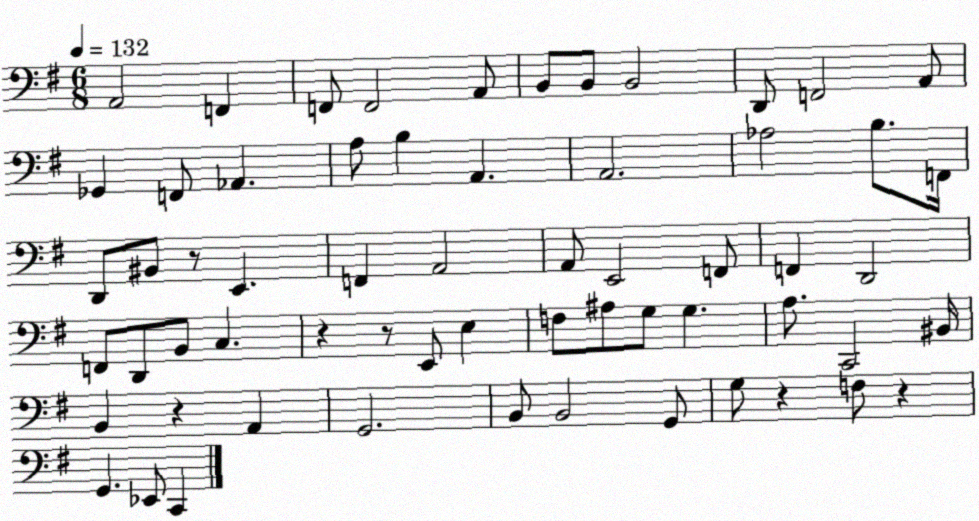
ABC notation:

X:1
T:
M:6/8
L:1/8
Q:1/4=132
K:G clef=bass
A,,4 =F,,2 | =F,, =F,,4 A,, | B,, B,, B,,4 | D,, =F,,4 A,, |
_G,,2 =F,, _A,,3 | A, B,2 A,,3 | A,,6 | _A,4 B,3/2 =F,,/2 |
D,, ^B,, z E,,3 | =F,,2 A,,4 | A,, E,,4 =F,, | =F,,2 D,,4 |
=F,, D,, B,, C,3 | z2 z E,, E,2 | =F, ^A, G, G,3 | A,3/2 C,,4 ^B,,/2 |
B,,2 z2 A,,2 | G,,6 | B,, B,,4 G,, | G, z2 =F, z2 |
G,,3 _E,, C,,2 |]